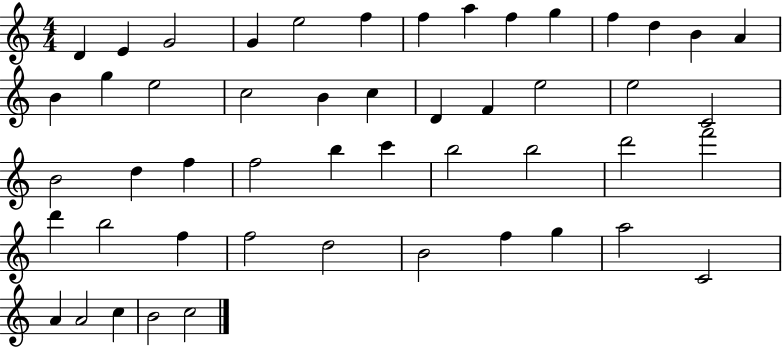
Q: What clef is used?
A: treble